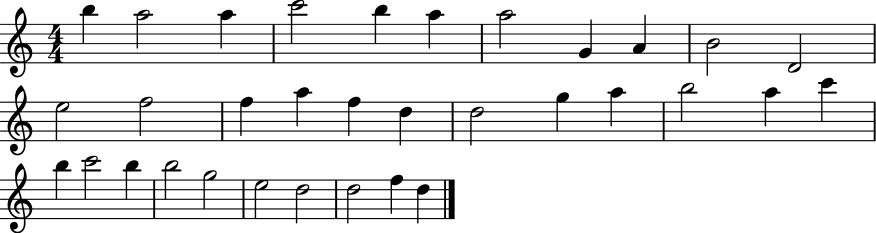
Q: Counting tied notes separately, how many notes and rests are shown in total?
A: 33